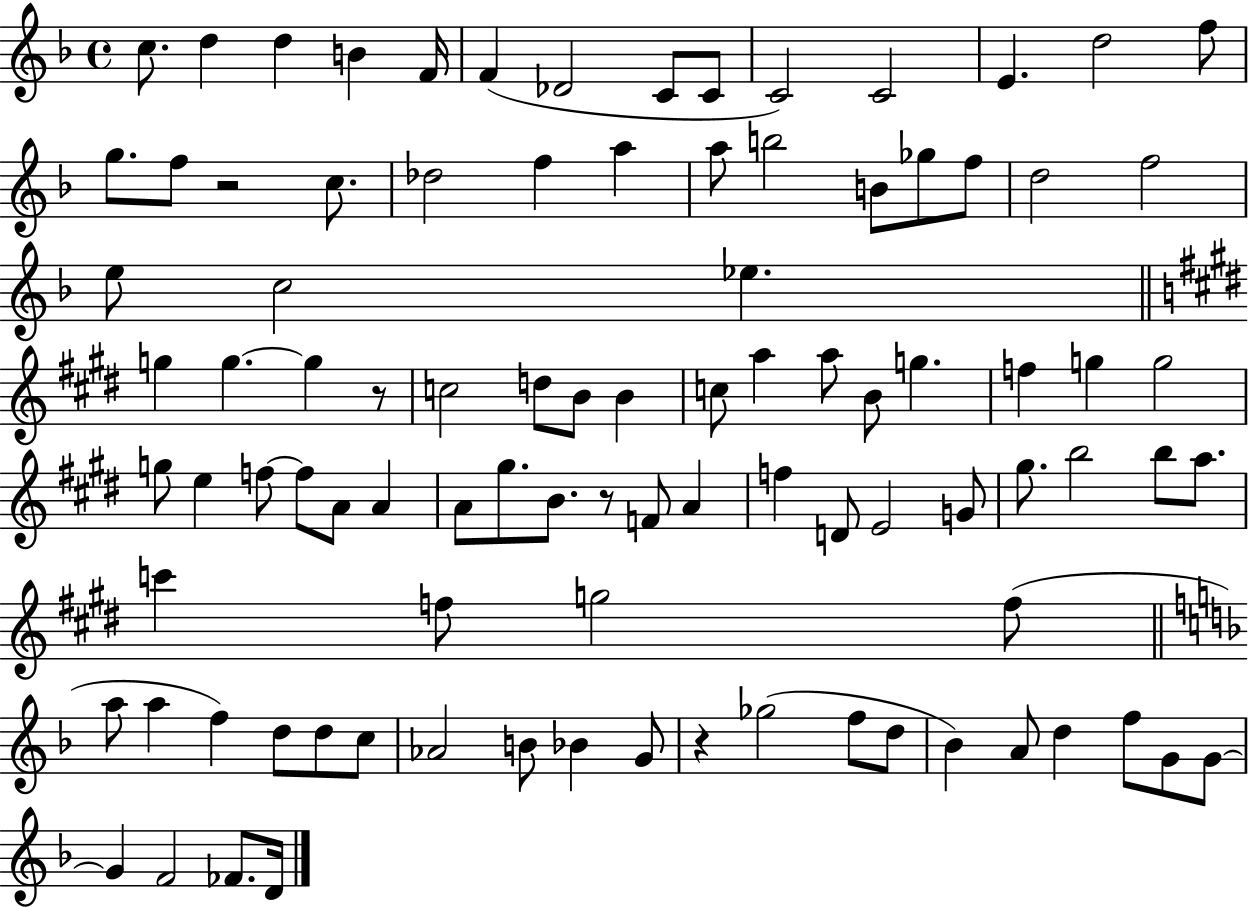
{
  \clef treble
  \time 4/4
  \defaultTimeSignature
  \key f \major
  c''8. d''4 d''4 b'4 f'16 | f'4( des'2 c'8 c'8 | c'2) c'2 | e'4. d''2 f''8 | \break g''8. f''8 r2 c''8. | des''2 f''4 a''4 | a''8 b''2 b'8 ges''8 f''8 | d''2 f''2 | \break e''8 c''2 ees''4. | \bar "||" \break \key e \major g''4 g''4.~ g''4 r8 | c''2 d''8 b'8 b'4 | c''8 a''4 a''8 b'8 g''4. | f''4 g''4 g''2 | \break g''8 e''4 f''8~ f''8 a'8 a'4 | a'8 gis''8. b'8. r8 f'8 a'4 | f''4 d'8 e'2 g'8 | gis''8. b''2 b''8 a''8. | \break c'''4 f''8 g''2 f''8( | \bar "||" \break \key f \major a''8 a''4 f''4) d''8 d''8 c''8 | aes'2 b'8 bes'4 g'8 | r4 ges''2( f''8 d''8 | bes'4) a'8 d''4 f''8 g'8 g'8~ | \break g'4 f'2 fes'8. d'16 | \bar "|."
}